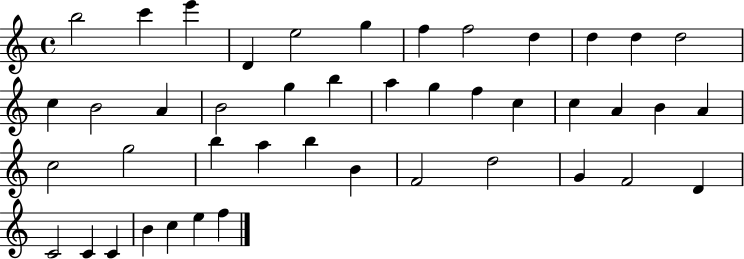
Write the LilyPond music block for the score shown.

{
  \clef treble
  \time 4/4
  \defaultTimeSignature
  \key c \major
  b''2 c'''4 e'''4 | d'4 e''2 g''4 | f''4 f''2 d''4 | d''4 d''4 d''2 | \break c''4 b'2 a'4 | b'2 g''4 b''4 | a''4 g''4 f''4 c''4 | c''4 a'4 b'4 a'4 | \break c''2 g''2 | b''4 a''4 b''4 b'4 | f'2 d''2 | g'4 f'2 d'4 | \break c'2 c'4 c'4 | b'4 c''4 e''4 f''4 | \bar "|."
}